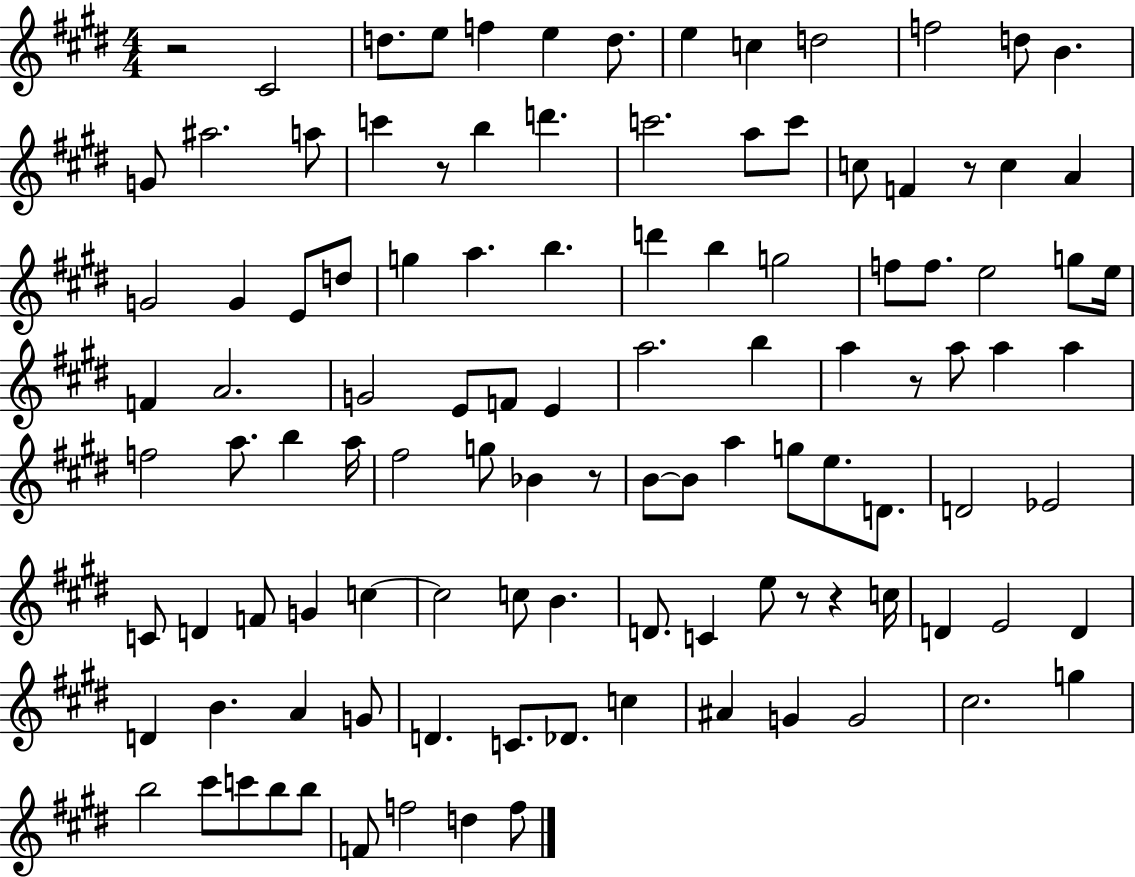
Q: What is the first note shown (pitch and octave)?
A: C#4